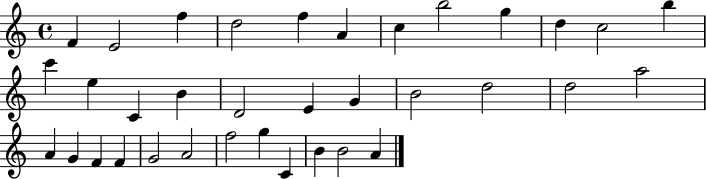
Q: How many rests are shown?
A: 0